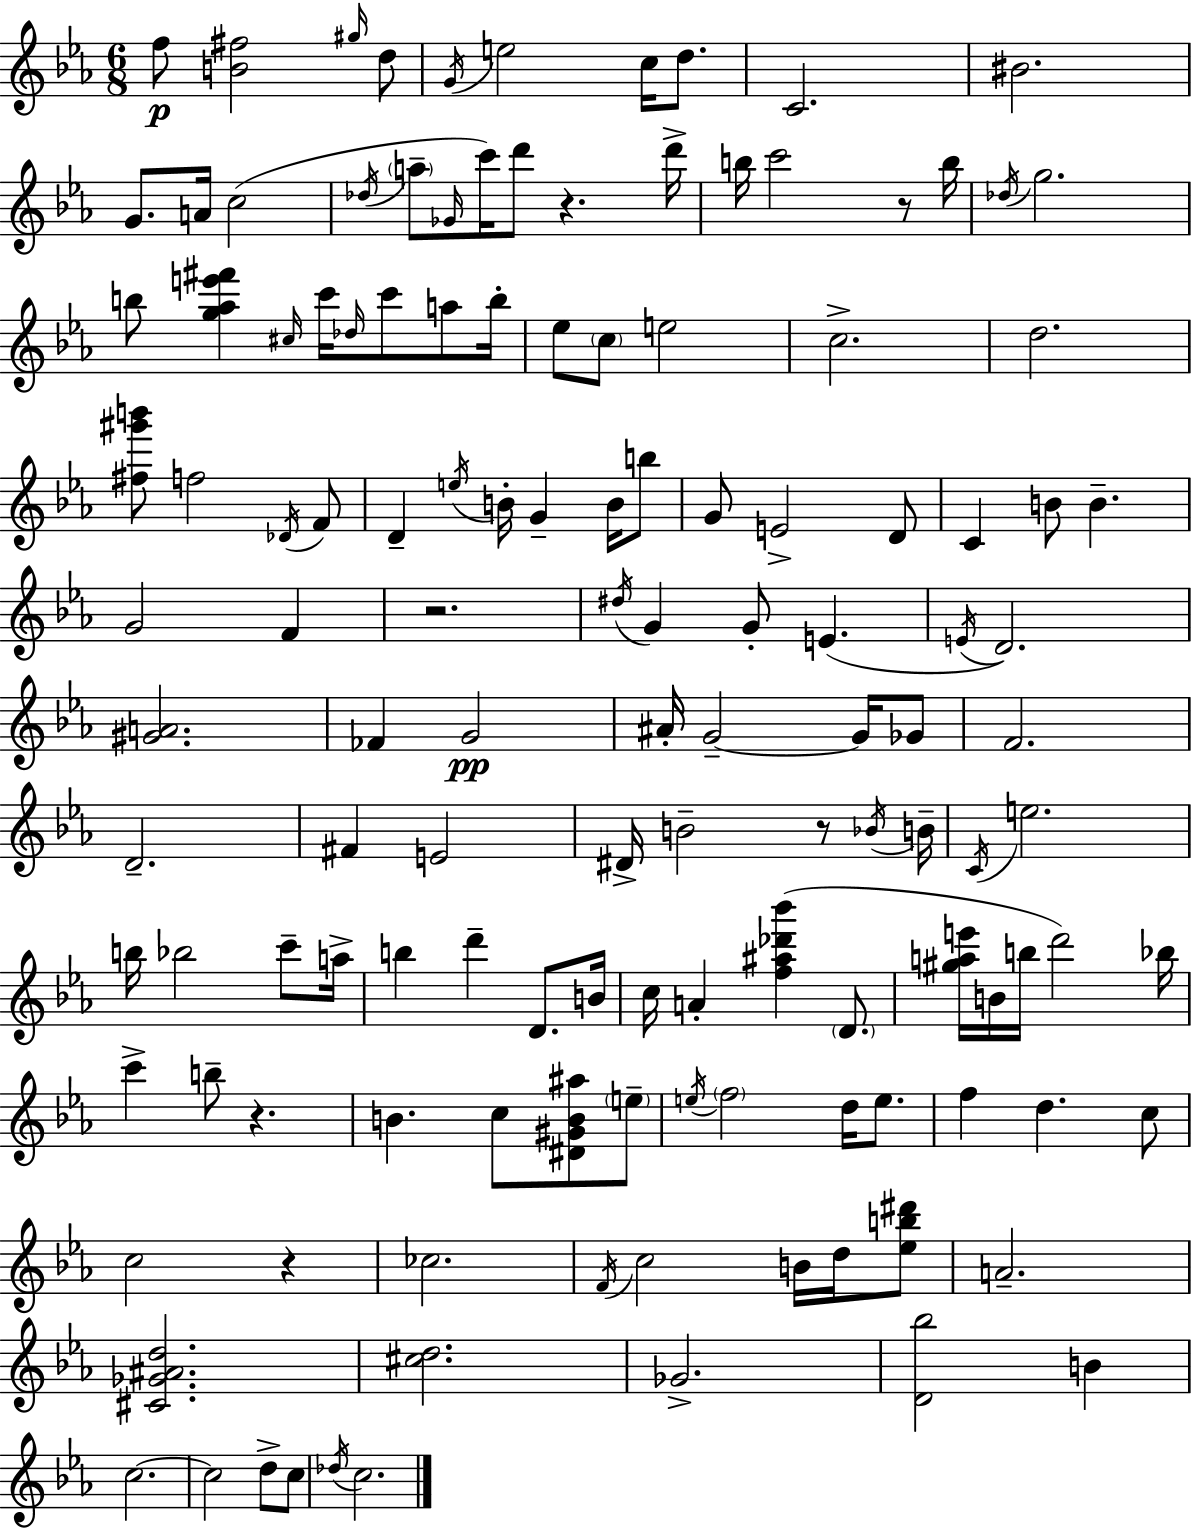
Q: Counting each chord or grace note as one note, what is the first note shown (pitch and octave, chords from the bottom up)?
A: F5